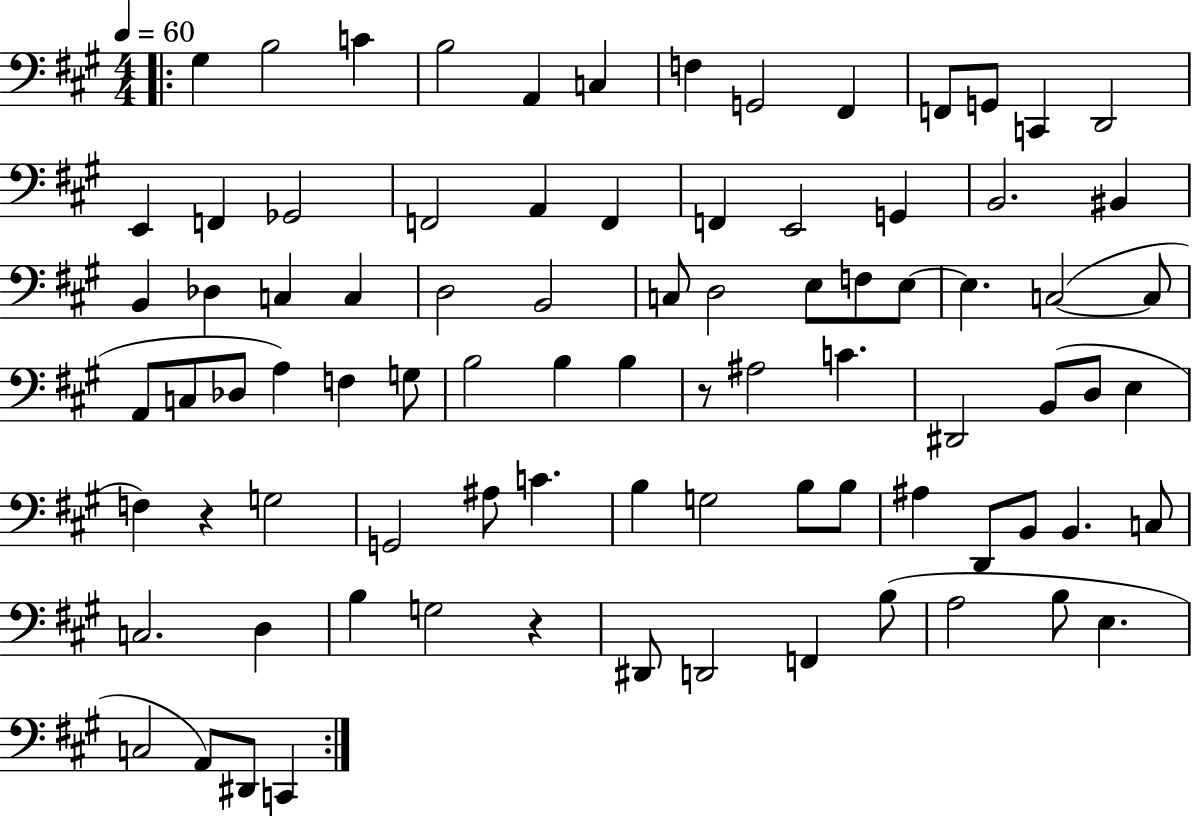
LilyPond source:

{
  \clef bass
  \numericTimeSignature
  \time 4/4
  \key a \major
  \tempo 4 = 60
  \repeat volta 2 { \bar ".|:" gis4 b2 c'4 | b2 a,4 c4 | f4 g,2 fis,4 | f,8 g,8 c,4 d,2 | \break e,4 f,4 ges,2 | f,2 a,4 f,4 | f,4 e,2 g,4 | b,2. bis,4 | \break b,4 des4 c4 c4 | d2 b,2 | c8 d2 e8 f8 e8~ | e4. c2~( c8 | \break a,8 c8 des8 a4) f4 g8 | b2 b4 b4 | r8 ais2 c'4. | dis,2 b,8( d8 e4 | \break f4) r4 g2 | g,2 ais8 c'4. | b4 g2 b8 b8 | ais4 d,8 b,8 b,4. c8 | \break c2. d4 | b4 g2 r4 | dis,8 d,2 f,4 b8( | a2 b8 e4. | \break c2 a,8) dis,8 c,4 | }
}